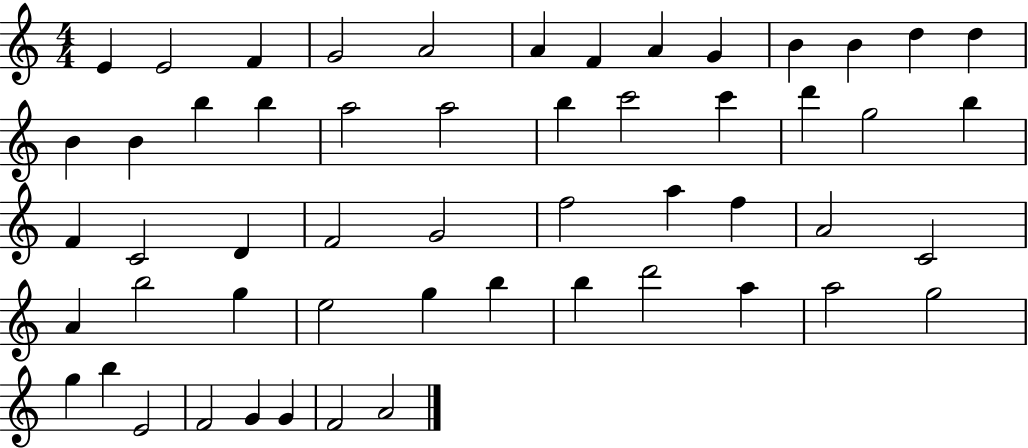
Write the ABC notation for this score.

X:1
T:
M:4/4
L:1/8
K:C
E2 E4 F2 | G4 A4 | A2 F2 A2 G2 | B2 B2 d2 d2 |
B2 B2 b2 b2 | a4 a4 | b2 c'4 c'2 | d'2 g4 b2 |
F2 C4 D2 | F4 G4 | f4 a2 f2 | A4 C4 |
A2 b4 g2 | e4 g2 b2 | b2 d'4 a2 | a4 g4 |
g2 b2 E4 | F4 G2 G2 | F4 A4 |]